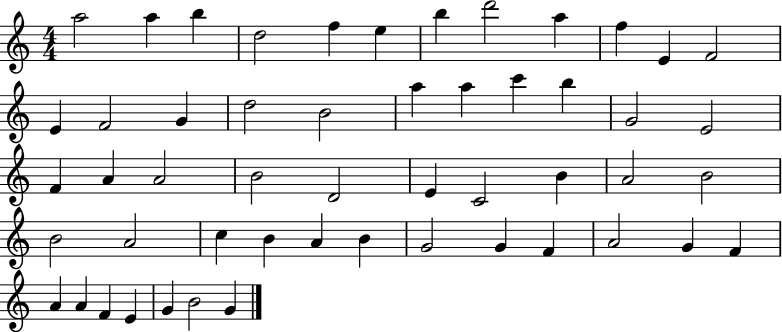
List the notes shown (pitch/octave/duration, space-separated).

A5/h A5/q B5/q D5/h F5/q E5/q B5/q D6/h A5/q F5/q E4/q F4/h E4/q F4/h G4/q D5/h B4/h A5/q A5/q C6/q B5/q G4/h E4/h F4/q A4/q A4/h B4/h D4/h E4/q C4/h B4/q A4/h B4/h B4/h A4/h C5/q B4/q A4/q B4/q G4/h G4/q F4/q A4/h G4/q F4/q A4/q A4/q F4/q E4/q G4/q B4/h G4/q